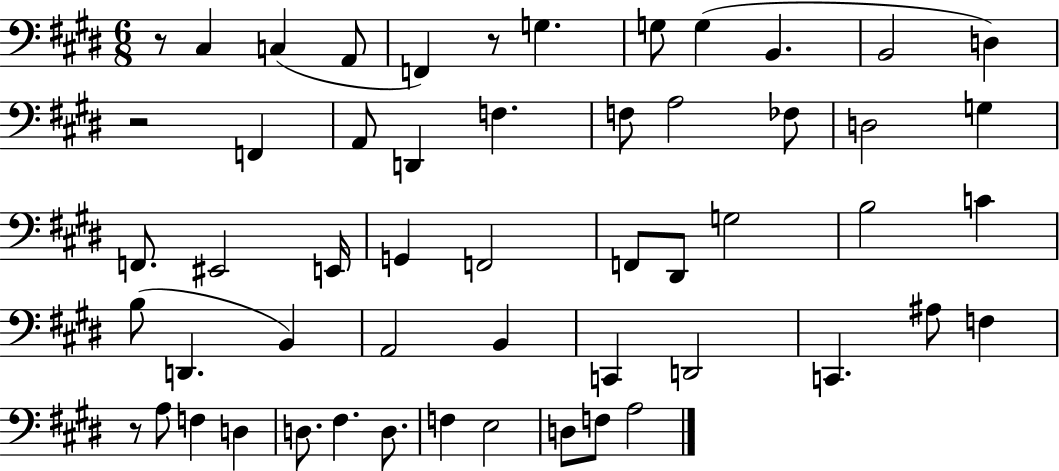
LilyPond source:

{
  \clef bass
  \numericTimeSignature
  \time 6/8
  \key e \major
  r8 cis4 c4( a,8 | f,4) r8 g4. | g8 g4( b,4. | b,2 d4) | \break r2 f,4 | a,8 d,4 f4. | f8 a2 fes8 | d2 g4 | \break f,8. eis,2 e,16 | g,4 f,2 | f,8 dis,8 g2 | b2 c'4 | \break b8( d,4. b,4) | a,2 b,4 | c,4 d,2 | c,4. ais8 f4 | \break r8 a8 f4 d4 | d8. fis4. d8. | f4 e2 | d8 f8 a2 | \break \bar "|."
}